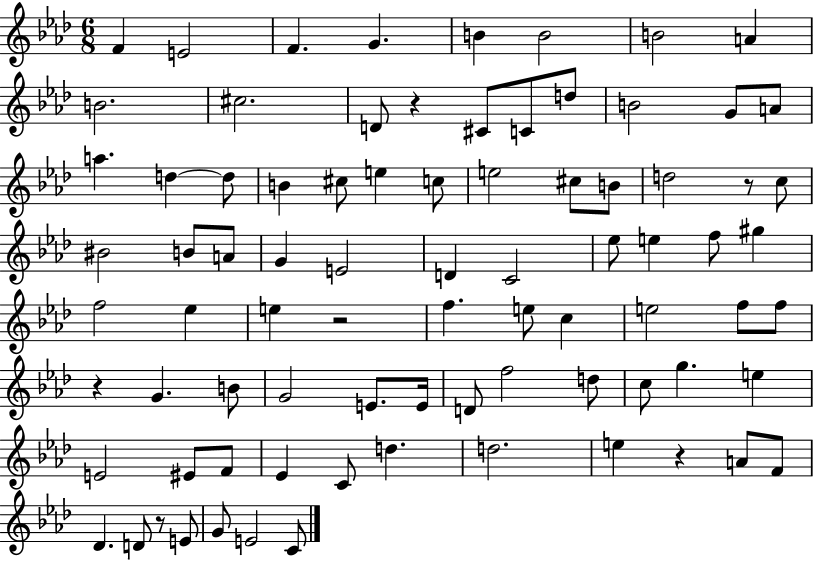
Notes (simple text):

F4/q E4/h F4/q. G4/q. B4/q B4/h B4/h A4/q B4/h. C#5/h. D4/e R/q C#4/e C4/e D5/e B4/h G4/e A4/e A5/q. D5/q D5/e B4/q C#5/e E5/q C5/e E5/h C#5/e B4/e D5/h R/e C5/e B#4/h B4/e A4/e G4/q E4/h D4/q C4/h Eb5/e E5/q F5/e G#5/q F5/h Eb5/q E5/q R/h F5/q. E5/e C5/q E5/h F5/e F5/e R/q G4/q. B4/e G4/h E4/e. E4/s D4/e F5/h D5/e C5/e G5/q. E5/q E4/h E#4/e F4/e Eb4/q C4/e D5/q. D5/h. E5/q R/q A4/e F4/e Db4/q. D4/e R/e E4/e G4/e E4/h C4/e